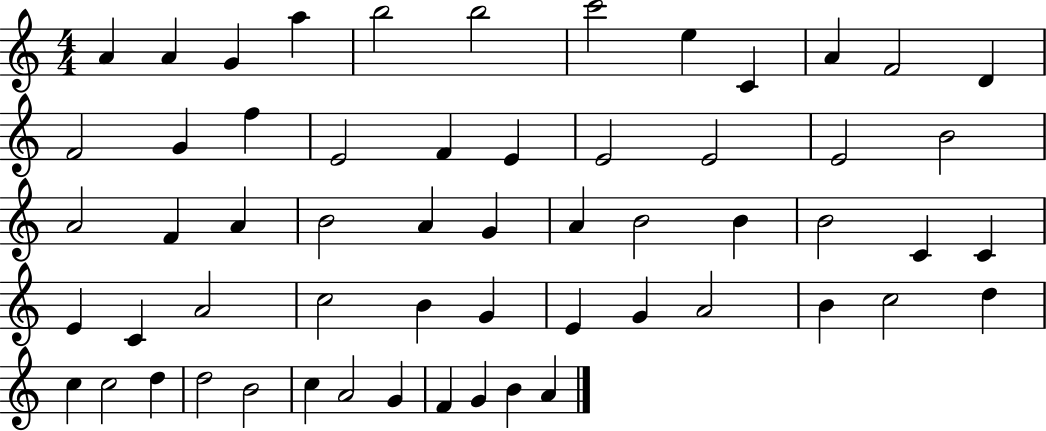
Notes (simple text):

A4/q A4/q G4/q A5/q B5/h B5/h C6/h E5/q C4/q A4/q F4/h D4/q F4/h G4/q F5/q E4/h F4/q E4/q E4/h E4/h E4/h B4/h A4/h F4/q A4/q B4/h A4/q G4/q A4/q B4/h B4/q B4/h C4/q C4/q E4/q C4/q A4/h C5/h B4/q G4/q E4/q G4/q A4/h B4/q C5/h D5/q C5/q C5/h D5/q D5/h B4/h C5/q A4/h G4/q F4/q G4/q B4/q A4/q